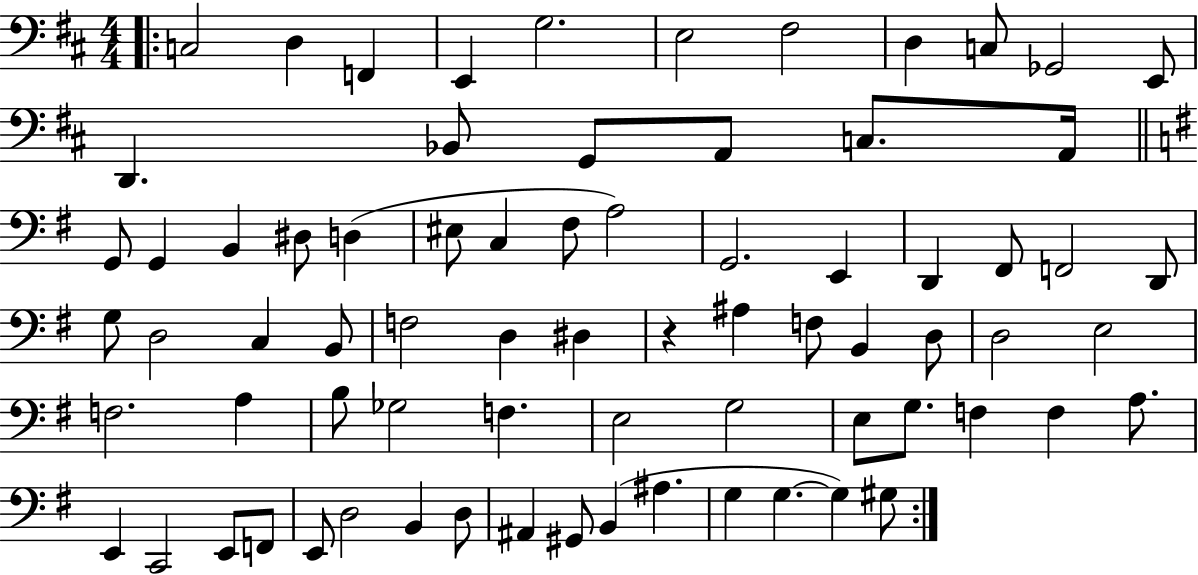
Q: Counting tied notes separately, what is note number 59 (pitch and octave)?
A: C2